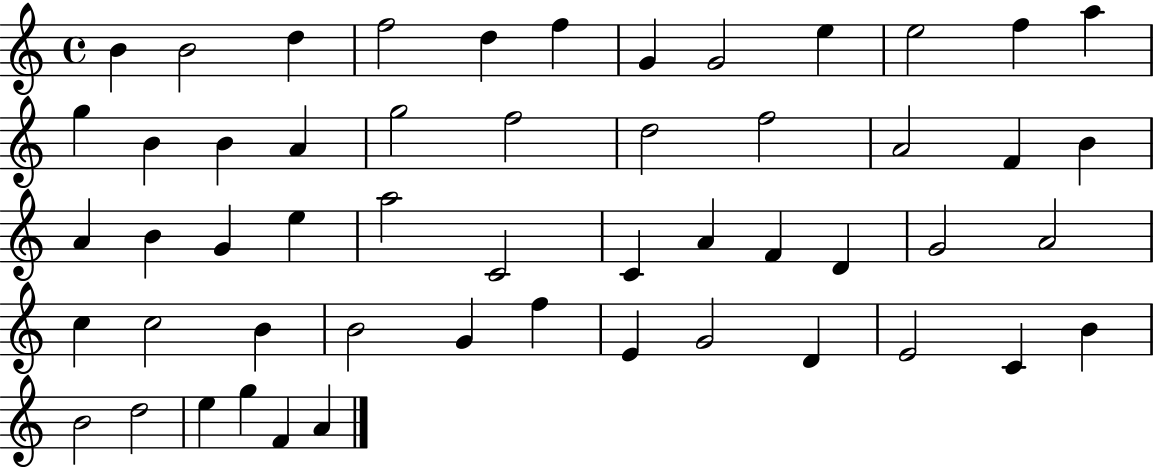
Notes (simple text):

B4/q B4/h D5/q F5/h D5/q F5/q G4/q G4/h E5/q E5/h F5/q A5/q G5/q B4/q B4/q A4/q G5/h F5/h D5/h F5/h A4/h F4/q B4/q A4/q B4/q G4/q E5/q A5/h C4/h C4/q A4/q F4/q D4/q G4/h A4/h C5/q C5/h B4/q B4/h G4/q F5/q E4/q G4/h D4/q E4/h C4/q B4/q B4/h D5/h E5/q G5/q F4/q A4/q